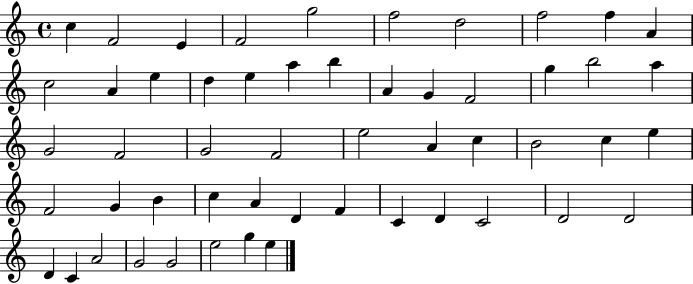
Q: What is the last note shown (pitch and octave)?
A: E5